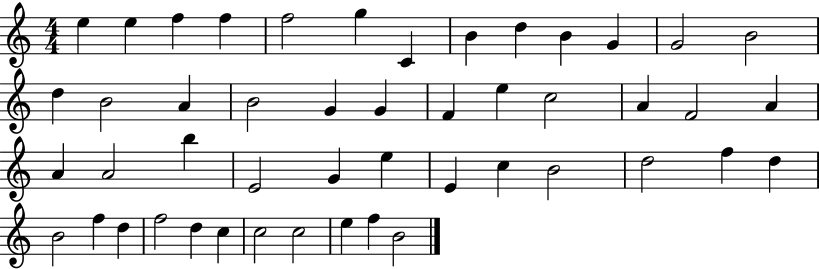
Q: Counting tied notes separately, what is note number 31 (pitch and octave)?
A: E5